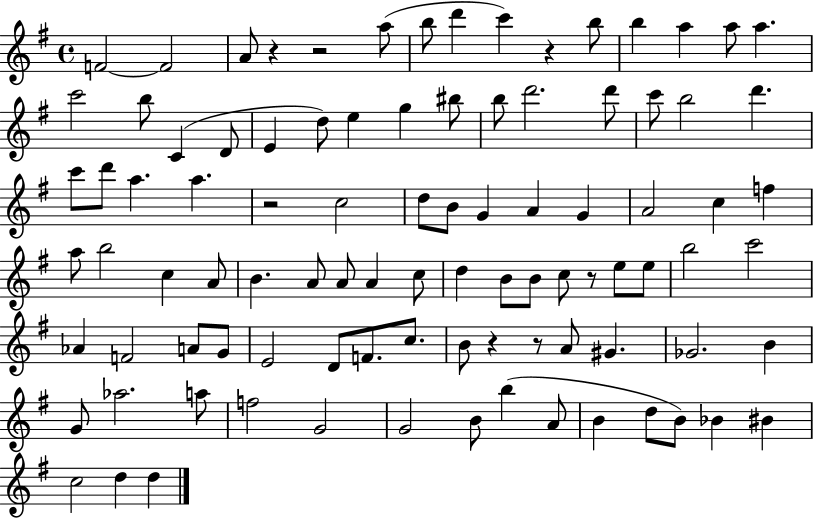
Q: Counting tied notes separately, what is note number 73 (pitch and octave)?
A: A5